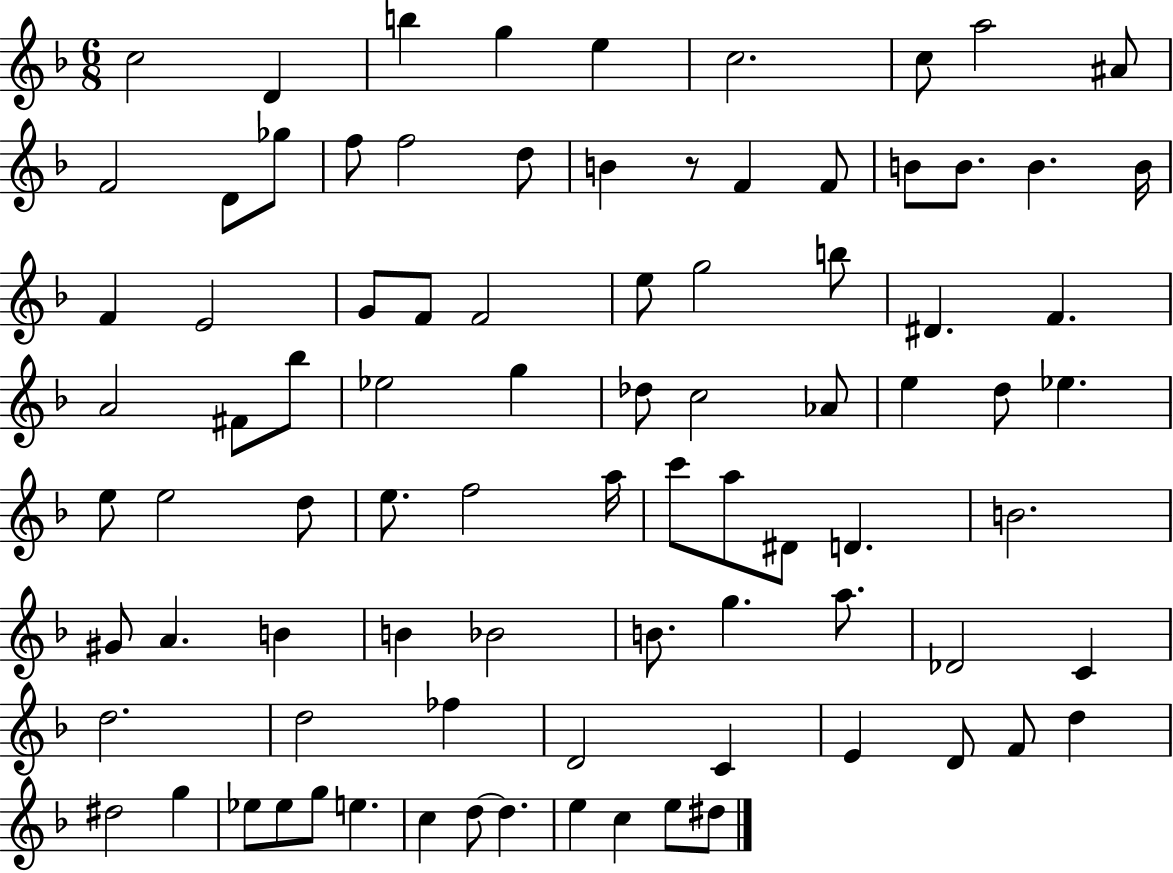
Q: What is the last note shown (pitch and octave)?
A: D#5